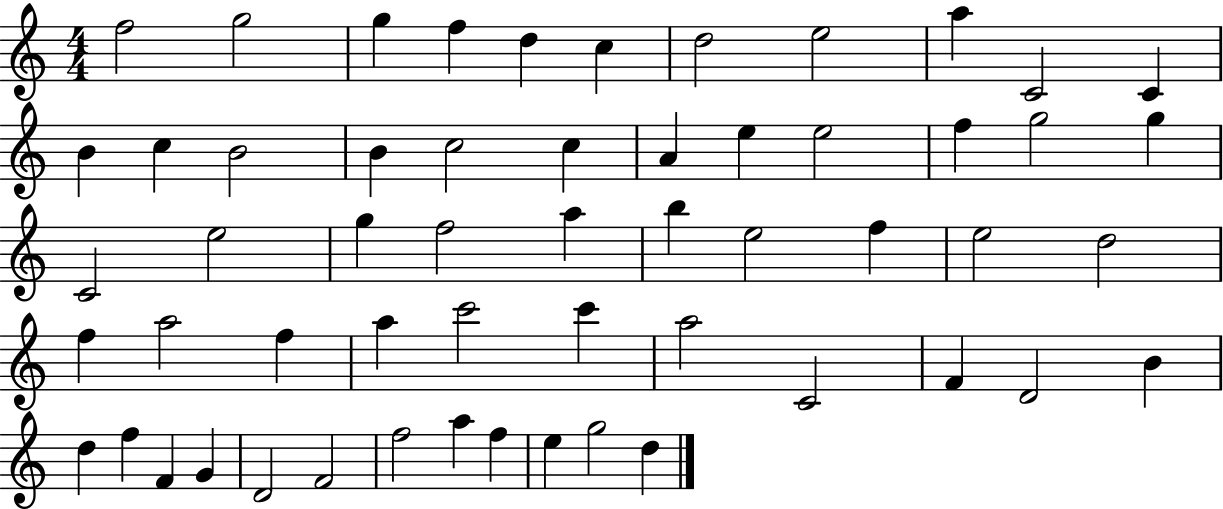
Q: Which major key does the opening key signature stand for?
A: C major